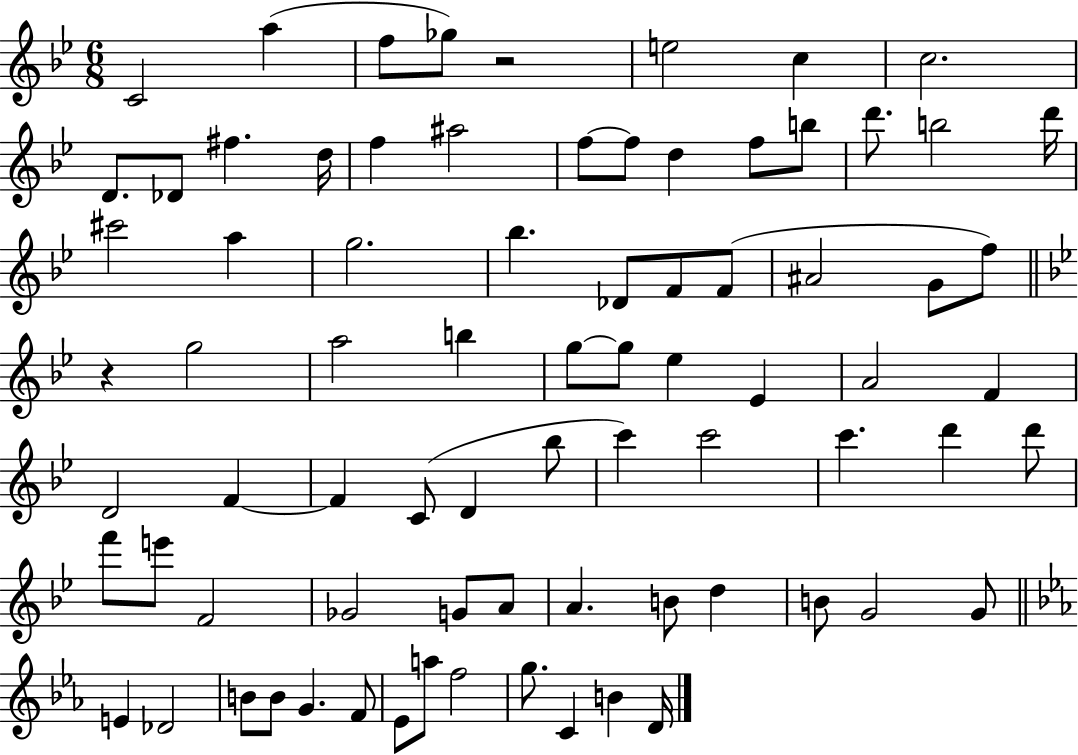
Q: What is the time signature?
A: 6/8